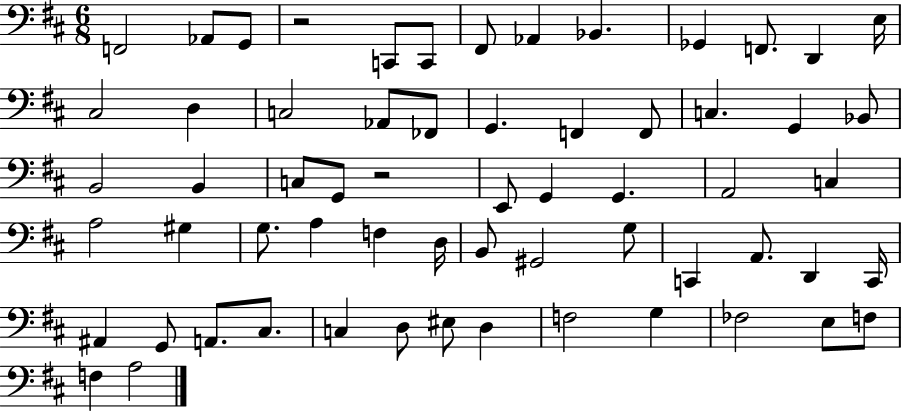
X:1
T:
M:6/8
L:1/8
K:D clef=bass
=F,,4 _A,, G,, | z4 =C,, =C,, | F,, _A,,2 _B,,3 | _G,,2 =F,,3/2 D,,2 E,/2 |
C,4 D,2 | =C,4 _A,, _F,, | G,,3 =F,,2 =F,, | =C,3 G,,2 _B,, |
B,,4 B,,2 | =C, G,, z4 | E,, G,,2 G,,3 | A,,4 =C,2 |
A,4 ^G,2 | G,3/2 A,2 =F,2 D,/2 | B,, ^G,,4 =G, | =C,,2 A,,3/2 D,,2 =C,,/2 |
^A,,2 G,, =A,,3/2 C,3/2 | =C,2 D, ^E, D,2 | =F,4 G,2 | _F,4 E, =F, |
=F,2 A,4 |]